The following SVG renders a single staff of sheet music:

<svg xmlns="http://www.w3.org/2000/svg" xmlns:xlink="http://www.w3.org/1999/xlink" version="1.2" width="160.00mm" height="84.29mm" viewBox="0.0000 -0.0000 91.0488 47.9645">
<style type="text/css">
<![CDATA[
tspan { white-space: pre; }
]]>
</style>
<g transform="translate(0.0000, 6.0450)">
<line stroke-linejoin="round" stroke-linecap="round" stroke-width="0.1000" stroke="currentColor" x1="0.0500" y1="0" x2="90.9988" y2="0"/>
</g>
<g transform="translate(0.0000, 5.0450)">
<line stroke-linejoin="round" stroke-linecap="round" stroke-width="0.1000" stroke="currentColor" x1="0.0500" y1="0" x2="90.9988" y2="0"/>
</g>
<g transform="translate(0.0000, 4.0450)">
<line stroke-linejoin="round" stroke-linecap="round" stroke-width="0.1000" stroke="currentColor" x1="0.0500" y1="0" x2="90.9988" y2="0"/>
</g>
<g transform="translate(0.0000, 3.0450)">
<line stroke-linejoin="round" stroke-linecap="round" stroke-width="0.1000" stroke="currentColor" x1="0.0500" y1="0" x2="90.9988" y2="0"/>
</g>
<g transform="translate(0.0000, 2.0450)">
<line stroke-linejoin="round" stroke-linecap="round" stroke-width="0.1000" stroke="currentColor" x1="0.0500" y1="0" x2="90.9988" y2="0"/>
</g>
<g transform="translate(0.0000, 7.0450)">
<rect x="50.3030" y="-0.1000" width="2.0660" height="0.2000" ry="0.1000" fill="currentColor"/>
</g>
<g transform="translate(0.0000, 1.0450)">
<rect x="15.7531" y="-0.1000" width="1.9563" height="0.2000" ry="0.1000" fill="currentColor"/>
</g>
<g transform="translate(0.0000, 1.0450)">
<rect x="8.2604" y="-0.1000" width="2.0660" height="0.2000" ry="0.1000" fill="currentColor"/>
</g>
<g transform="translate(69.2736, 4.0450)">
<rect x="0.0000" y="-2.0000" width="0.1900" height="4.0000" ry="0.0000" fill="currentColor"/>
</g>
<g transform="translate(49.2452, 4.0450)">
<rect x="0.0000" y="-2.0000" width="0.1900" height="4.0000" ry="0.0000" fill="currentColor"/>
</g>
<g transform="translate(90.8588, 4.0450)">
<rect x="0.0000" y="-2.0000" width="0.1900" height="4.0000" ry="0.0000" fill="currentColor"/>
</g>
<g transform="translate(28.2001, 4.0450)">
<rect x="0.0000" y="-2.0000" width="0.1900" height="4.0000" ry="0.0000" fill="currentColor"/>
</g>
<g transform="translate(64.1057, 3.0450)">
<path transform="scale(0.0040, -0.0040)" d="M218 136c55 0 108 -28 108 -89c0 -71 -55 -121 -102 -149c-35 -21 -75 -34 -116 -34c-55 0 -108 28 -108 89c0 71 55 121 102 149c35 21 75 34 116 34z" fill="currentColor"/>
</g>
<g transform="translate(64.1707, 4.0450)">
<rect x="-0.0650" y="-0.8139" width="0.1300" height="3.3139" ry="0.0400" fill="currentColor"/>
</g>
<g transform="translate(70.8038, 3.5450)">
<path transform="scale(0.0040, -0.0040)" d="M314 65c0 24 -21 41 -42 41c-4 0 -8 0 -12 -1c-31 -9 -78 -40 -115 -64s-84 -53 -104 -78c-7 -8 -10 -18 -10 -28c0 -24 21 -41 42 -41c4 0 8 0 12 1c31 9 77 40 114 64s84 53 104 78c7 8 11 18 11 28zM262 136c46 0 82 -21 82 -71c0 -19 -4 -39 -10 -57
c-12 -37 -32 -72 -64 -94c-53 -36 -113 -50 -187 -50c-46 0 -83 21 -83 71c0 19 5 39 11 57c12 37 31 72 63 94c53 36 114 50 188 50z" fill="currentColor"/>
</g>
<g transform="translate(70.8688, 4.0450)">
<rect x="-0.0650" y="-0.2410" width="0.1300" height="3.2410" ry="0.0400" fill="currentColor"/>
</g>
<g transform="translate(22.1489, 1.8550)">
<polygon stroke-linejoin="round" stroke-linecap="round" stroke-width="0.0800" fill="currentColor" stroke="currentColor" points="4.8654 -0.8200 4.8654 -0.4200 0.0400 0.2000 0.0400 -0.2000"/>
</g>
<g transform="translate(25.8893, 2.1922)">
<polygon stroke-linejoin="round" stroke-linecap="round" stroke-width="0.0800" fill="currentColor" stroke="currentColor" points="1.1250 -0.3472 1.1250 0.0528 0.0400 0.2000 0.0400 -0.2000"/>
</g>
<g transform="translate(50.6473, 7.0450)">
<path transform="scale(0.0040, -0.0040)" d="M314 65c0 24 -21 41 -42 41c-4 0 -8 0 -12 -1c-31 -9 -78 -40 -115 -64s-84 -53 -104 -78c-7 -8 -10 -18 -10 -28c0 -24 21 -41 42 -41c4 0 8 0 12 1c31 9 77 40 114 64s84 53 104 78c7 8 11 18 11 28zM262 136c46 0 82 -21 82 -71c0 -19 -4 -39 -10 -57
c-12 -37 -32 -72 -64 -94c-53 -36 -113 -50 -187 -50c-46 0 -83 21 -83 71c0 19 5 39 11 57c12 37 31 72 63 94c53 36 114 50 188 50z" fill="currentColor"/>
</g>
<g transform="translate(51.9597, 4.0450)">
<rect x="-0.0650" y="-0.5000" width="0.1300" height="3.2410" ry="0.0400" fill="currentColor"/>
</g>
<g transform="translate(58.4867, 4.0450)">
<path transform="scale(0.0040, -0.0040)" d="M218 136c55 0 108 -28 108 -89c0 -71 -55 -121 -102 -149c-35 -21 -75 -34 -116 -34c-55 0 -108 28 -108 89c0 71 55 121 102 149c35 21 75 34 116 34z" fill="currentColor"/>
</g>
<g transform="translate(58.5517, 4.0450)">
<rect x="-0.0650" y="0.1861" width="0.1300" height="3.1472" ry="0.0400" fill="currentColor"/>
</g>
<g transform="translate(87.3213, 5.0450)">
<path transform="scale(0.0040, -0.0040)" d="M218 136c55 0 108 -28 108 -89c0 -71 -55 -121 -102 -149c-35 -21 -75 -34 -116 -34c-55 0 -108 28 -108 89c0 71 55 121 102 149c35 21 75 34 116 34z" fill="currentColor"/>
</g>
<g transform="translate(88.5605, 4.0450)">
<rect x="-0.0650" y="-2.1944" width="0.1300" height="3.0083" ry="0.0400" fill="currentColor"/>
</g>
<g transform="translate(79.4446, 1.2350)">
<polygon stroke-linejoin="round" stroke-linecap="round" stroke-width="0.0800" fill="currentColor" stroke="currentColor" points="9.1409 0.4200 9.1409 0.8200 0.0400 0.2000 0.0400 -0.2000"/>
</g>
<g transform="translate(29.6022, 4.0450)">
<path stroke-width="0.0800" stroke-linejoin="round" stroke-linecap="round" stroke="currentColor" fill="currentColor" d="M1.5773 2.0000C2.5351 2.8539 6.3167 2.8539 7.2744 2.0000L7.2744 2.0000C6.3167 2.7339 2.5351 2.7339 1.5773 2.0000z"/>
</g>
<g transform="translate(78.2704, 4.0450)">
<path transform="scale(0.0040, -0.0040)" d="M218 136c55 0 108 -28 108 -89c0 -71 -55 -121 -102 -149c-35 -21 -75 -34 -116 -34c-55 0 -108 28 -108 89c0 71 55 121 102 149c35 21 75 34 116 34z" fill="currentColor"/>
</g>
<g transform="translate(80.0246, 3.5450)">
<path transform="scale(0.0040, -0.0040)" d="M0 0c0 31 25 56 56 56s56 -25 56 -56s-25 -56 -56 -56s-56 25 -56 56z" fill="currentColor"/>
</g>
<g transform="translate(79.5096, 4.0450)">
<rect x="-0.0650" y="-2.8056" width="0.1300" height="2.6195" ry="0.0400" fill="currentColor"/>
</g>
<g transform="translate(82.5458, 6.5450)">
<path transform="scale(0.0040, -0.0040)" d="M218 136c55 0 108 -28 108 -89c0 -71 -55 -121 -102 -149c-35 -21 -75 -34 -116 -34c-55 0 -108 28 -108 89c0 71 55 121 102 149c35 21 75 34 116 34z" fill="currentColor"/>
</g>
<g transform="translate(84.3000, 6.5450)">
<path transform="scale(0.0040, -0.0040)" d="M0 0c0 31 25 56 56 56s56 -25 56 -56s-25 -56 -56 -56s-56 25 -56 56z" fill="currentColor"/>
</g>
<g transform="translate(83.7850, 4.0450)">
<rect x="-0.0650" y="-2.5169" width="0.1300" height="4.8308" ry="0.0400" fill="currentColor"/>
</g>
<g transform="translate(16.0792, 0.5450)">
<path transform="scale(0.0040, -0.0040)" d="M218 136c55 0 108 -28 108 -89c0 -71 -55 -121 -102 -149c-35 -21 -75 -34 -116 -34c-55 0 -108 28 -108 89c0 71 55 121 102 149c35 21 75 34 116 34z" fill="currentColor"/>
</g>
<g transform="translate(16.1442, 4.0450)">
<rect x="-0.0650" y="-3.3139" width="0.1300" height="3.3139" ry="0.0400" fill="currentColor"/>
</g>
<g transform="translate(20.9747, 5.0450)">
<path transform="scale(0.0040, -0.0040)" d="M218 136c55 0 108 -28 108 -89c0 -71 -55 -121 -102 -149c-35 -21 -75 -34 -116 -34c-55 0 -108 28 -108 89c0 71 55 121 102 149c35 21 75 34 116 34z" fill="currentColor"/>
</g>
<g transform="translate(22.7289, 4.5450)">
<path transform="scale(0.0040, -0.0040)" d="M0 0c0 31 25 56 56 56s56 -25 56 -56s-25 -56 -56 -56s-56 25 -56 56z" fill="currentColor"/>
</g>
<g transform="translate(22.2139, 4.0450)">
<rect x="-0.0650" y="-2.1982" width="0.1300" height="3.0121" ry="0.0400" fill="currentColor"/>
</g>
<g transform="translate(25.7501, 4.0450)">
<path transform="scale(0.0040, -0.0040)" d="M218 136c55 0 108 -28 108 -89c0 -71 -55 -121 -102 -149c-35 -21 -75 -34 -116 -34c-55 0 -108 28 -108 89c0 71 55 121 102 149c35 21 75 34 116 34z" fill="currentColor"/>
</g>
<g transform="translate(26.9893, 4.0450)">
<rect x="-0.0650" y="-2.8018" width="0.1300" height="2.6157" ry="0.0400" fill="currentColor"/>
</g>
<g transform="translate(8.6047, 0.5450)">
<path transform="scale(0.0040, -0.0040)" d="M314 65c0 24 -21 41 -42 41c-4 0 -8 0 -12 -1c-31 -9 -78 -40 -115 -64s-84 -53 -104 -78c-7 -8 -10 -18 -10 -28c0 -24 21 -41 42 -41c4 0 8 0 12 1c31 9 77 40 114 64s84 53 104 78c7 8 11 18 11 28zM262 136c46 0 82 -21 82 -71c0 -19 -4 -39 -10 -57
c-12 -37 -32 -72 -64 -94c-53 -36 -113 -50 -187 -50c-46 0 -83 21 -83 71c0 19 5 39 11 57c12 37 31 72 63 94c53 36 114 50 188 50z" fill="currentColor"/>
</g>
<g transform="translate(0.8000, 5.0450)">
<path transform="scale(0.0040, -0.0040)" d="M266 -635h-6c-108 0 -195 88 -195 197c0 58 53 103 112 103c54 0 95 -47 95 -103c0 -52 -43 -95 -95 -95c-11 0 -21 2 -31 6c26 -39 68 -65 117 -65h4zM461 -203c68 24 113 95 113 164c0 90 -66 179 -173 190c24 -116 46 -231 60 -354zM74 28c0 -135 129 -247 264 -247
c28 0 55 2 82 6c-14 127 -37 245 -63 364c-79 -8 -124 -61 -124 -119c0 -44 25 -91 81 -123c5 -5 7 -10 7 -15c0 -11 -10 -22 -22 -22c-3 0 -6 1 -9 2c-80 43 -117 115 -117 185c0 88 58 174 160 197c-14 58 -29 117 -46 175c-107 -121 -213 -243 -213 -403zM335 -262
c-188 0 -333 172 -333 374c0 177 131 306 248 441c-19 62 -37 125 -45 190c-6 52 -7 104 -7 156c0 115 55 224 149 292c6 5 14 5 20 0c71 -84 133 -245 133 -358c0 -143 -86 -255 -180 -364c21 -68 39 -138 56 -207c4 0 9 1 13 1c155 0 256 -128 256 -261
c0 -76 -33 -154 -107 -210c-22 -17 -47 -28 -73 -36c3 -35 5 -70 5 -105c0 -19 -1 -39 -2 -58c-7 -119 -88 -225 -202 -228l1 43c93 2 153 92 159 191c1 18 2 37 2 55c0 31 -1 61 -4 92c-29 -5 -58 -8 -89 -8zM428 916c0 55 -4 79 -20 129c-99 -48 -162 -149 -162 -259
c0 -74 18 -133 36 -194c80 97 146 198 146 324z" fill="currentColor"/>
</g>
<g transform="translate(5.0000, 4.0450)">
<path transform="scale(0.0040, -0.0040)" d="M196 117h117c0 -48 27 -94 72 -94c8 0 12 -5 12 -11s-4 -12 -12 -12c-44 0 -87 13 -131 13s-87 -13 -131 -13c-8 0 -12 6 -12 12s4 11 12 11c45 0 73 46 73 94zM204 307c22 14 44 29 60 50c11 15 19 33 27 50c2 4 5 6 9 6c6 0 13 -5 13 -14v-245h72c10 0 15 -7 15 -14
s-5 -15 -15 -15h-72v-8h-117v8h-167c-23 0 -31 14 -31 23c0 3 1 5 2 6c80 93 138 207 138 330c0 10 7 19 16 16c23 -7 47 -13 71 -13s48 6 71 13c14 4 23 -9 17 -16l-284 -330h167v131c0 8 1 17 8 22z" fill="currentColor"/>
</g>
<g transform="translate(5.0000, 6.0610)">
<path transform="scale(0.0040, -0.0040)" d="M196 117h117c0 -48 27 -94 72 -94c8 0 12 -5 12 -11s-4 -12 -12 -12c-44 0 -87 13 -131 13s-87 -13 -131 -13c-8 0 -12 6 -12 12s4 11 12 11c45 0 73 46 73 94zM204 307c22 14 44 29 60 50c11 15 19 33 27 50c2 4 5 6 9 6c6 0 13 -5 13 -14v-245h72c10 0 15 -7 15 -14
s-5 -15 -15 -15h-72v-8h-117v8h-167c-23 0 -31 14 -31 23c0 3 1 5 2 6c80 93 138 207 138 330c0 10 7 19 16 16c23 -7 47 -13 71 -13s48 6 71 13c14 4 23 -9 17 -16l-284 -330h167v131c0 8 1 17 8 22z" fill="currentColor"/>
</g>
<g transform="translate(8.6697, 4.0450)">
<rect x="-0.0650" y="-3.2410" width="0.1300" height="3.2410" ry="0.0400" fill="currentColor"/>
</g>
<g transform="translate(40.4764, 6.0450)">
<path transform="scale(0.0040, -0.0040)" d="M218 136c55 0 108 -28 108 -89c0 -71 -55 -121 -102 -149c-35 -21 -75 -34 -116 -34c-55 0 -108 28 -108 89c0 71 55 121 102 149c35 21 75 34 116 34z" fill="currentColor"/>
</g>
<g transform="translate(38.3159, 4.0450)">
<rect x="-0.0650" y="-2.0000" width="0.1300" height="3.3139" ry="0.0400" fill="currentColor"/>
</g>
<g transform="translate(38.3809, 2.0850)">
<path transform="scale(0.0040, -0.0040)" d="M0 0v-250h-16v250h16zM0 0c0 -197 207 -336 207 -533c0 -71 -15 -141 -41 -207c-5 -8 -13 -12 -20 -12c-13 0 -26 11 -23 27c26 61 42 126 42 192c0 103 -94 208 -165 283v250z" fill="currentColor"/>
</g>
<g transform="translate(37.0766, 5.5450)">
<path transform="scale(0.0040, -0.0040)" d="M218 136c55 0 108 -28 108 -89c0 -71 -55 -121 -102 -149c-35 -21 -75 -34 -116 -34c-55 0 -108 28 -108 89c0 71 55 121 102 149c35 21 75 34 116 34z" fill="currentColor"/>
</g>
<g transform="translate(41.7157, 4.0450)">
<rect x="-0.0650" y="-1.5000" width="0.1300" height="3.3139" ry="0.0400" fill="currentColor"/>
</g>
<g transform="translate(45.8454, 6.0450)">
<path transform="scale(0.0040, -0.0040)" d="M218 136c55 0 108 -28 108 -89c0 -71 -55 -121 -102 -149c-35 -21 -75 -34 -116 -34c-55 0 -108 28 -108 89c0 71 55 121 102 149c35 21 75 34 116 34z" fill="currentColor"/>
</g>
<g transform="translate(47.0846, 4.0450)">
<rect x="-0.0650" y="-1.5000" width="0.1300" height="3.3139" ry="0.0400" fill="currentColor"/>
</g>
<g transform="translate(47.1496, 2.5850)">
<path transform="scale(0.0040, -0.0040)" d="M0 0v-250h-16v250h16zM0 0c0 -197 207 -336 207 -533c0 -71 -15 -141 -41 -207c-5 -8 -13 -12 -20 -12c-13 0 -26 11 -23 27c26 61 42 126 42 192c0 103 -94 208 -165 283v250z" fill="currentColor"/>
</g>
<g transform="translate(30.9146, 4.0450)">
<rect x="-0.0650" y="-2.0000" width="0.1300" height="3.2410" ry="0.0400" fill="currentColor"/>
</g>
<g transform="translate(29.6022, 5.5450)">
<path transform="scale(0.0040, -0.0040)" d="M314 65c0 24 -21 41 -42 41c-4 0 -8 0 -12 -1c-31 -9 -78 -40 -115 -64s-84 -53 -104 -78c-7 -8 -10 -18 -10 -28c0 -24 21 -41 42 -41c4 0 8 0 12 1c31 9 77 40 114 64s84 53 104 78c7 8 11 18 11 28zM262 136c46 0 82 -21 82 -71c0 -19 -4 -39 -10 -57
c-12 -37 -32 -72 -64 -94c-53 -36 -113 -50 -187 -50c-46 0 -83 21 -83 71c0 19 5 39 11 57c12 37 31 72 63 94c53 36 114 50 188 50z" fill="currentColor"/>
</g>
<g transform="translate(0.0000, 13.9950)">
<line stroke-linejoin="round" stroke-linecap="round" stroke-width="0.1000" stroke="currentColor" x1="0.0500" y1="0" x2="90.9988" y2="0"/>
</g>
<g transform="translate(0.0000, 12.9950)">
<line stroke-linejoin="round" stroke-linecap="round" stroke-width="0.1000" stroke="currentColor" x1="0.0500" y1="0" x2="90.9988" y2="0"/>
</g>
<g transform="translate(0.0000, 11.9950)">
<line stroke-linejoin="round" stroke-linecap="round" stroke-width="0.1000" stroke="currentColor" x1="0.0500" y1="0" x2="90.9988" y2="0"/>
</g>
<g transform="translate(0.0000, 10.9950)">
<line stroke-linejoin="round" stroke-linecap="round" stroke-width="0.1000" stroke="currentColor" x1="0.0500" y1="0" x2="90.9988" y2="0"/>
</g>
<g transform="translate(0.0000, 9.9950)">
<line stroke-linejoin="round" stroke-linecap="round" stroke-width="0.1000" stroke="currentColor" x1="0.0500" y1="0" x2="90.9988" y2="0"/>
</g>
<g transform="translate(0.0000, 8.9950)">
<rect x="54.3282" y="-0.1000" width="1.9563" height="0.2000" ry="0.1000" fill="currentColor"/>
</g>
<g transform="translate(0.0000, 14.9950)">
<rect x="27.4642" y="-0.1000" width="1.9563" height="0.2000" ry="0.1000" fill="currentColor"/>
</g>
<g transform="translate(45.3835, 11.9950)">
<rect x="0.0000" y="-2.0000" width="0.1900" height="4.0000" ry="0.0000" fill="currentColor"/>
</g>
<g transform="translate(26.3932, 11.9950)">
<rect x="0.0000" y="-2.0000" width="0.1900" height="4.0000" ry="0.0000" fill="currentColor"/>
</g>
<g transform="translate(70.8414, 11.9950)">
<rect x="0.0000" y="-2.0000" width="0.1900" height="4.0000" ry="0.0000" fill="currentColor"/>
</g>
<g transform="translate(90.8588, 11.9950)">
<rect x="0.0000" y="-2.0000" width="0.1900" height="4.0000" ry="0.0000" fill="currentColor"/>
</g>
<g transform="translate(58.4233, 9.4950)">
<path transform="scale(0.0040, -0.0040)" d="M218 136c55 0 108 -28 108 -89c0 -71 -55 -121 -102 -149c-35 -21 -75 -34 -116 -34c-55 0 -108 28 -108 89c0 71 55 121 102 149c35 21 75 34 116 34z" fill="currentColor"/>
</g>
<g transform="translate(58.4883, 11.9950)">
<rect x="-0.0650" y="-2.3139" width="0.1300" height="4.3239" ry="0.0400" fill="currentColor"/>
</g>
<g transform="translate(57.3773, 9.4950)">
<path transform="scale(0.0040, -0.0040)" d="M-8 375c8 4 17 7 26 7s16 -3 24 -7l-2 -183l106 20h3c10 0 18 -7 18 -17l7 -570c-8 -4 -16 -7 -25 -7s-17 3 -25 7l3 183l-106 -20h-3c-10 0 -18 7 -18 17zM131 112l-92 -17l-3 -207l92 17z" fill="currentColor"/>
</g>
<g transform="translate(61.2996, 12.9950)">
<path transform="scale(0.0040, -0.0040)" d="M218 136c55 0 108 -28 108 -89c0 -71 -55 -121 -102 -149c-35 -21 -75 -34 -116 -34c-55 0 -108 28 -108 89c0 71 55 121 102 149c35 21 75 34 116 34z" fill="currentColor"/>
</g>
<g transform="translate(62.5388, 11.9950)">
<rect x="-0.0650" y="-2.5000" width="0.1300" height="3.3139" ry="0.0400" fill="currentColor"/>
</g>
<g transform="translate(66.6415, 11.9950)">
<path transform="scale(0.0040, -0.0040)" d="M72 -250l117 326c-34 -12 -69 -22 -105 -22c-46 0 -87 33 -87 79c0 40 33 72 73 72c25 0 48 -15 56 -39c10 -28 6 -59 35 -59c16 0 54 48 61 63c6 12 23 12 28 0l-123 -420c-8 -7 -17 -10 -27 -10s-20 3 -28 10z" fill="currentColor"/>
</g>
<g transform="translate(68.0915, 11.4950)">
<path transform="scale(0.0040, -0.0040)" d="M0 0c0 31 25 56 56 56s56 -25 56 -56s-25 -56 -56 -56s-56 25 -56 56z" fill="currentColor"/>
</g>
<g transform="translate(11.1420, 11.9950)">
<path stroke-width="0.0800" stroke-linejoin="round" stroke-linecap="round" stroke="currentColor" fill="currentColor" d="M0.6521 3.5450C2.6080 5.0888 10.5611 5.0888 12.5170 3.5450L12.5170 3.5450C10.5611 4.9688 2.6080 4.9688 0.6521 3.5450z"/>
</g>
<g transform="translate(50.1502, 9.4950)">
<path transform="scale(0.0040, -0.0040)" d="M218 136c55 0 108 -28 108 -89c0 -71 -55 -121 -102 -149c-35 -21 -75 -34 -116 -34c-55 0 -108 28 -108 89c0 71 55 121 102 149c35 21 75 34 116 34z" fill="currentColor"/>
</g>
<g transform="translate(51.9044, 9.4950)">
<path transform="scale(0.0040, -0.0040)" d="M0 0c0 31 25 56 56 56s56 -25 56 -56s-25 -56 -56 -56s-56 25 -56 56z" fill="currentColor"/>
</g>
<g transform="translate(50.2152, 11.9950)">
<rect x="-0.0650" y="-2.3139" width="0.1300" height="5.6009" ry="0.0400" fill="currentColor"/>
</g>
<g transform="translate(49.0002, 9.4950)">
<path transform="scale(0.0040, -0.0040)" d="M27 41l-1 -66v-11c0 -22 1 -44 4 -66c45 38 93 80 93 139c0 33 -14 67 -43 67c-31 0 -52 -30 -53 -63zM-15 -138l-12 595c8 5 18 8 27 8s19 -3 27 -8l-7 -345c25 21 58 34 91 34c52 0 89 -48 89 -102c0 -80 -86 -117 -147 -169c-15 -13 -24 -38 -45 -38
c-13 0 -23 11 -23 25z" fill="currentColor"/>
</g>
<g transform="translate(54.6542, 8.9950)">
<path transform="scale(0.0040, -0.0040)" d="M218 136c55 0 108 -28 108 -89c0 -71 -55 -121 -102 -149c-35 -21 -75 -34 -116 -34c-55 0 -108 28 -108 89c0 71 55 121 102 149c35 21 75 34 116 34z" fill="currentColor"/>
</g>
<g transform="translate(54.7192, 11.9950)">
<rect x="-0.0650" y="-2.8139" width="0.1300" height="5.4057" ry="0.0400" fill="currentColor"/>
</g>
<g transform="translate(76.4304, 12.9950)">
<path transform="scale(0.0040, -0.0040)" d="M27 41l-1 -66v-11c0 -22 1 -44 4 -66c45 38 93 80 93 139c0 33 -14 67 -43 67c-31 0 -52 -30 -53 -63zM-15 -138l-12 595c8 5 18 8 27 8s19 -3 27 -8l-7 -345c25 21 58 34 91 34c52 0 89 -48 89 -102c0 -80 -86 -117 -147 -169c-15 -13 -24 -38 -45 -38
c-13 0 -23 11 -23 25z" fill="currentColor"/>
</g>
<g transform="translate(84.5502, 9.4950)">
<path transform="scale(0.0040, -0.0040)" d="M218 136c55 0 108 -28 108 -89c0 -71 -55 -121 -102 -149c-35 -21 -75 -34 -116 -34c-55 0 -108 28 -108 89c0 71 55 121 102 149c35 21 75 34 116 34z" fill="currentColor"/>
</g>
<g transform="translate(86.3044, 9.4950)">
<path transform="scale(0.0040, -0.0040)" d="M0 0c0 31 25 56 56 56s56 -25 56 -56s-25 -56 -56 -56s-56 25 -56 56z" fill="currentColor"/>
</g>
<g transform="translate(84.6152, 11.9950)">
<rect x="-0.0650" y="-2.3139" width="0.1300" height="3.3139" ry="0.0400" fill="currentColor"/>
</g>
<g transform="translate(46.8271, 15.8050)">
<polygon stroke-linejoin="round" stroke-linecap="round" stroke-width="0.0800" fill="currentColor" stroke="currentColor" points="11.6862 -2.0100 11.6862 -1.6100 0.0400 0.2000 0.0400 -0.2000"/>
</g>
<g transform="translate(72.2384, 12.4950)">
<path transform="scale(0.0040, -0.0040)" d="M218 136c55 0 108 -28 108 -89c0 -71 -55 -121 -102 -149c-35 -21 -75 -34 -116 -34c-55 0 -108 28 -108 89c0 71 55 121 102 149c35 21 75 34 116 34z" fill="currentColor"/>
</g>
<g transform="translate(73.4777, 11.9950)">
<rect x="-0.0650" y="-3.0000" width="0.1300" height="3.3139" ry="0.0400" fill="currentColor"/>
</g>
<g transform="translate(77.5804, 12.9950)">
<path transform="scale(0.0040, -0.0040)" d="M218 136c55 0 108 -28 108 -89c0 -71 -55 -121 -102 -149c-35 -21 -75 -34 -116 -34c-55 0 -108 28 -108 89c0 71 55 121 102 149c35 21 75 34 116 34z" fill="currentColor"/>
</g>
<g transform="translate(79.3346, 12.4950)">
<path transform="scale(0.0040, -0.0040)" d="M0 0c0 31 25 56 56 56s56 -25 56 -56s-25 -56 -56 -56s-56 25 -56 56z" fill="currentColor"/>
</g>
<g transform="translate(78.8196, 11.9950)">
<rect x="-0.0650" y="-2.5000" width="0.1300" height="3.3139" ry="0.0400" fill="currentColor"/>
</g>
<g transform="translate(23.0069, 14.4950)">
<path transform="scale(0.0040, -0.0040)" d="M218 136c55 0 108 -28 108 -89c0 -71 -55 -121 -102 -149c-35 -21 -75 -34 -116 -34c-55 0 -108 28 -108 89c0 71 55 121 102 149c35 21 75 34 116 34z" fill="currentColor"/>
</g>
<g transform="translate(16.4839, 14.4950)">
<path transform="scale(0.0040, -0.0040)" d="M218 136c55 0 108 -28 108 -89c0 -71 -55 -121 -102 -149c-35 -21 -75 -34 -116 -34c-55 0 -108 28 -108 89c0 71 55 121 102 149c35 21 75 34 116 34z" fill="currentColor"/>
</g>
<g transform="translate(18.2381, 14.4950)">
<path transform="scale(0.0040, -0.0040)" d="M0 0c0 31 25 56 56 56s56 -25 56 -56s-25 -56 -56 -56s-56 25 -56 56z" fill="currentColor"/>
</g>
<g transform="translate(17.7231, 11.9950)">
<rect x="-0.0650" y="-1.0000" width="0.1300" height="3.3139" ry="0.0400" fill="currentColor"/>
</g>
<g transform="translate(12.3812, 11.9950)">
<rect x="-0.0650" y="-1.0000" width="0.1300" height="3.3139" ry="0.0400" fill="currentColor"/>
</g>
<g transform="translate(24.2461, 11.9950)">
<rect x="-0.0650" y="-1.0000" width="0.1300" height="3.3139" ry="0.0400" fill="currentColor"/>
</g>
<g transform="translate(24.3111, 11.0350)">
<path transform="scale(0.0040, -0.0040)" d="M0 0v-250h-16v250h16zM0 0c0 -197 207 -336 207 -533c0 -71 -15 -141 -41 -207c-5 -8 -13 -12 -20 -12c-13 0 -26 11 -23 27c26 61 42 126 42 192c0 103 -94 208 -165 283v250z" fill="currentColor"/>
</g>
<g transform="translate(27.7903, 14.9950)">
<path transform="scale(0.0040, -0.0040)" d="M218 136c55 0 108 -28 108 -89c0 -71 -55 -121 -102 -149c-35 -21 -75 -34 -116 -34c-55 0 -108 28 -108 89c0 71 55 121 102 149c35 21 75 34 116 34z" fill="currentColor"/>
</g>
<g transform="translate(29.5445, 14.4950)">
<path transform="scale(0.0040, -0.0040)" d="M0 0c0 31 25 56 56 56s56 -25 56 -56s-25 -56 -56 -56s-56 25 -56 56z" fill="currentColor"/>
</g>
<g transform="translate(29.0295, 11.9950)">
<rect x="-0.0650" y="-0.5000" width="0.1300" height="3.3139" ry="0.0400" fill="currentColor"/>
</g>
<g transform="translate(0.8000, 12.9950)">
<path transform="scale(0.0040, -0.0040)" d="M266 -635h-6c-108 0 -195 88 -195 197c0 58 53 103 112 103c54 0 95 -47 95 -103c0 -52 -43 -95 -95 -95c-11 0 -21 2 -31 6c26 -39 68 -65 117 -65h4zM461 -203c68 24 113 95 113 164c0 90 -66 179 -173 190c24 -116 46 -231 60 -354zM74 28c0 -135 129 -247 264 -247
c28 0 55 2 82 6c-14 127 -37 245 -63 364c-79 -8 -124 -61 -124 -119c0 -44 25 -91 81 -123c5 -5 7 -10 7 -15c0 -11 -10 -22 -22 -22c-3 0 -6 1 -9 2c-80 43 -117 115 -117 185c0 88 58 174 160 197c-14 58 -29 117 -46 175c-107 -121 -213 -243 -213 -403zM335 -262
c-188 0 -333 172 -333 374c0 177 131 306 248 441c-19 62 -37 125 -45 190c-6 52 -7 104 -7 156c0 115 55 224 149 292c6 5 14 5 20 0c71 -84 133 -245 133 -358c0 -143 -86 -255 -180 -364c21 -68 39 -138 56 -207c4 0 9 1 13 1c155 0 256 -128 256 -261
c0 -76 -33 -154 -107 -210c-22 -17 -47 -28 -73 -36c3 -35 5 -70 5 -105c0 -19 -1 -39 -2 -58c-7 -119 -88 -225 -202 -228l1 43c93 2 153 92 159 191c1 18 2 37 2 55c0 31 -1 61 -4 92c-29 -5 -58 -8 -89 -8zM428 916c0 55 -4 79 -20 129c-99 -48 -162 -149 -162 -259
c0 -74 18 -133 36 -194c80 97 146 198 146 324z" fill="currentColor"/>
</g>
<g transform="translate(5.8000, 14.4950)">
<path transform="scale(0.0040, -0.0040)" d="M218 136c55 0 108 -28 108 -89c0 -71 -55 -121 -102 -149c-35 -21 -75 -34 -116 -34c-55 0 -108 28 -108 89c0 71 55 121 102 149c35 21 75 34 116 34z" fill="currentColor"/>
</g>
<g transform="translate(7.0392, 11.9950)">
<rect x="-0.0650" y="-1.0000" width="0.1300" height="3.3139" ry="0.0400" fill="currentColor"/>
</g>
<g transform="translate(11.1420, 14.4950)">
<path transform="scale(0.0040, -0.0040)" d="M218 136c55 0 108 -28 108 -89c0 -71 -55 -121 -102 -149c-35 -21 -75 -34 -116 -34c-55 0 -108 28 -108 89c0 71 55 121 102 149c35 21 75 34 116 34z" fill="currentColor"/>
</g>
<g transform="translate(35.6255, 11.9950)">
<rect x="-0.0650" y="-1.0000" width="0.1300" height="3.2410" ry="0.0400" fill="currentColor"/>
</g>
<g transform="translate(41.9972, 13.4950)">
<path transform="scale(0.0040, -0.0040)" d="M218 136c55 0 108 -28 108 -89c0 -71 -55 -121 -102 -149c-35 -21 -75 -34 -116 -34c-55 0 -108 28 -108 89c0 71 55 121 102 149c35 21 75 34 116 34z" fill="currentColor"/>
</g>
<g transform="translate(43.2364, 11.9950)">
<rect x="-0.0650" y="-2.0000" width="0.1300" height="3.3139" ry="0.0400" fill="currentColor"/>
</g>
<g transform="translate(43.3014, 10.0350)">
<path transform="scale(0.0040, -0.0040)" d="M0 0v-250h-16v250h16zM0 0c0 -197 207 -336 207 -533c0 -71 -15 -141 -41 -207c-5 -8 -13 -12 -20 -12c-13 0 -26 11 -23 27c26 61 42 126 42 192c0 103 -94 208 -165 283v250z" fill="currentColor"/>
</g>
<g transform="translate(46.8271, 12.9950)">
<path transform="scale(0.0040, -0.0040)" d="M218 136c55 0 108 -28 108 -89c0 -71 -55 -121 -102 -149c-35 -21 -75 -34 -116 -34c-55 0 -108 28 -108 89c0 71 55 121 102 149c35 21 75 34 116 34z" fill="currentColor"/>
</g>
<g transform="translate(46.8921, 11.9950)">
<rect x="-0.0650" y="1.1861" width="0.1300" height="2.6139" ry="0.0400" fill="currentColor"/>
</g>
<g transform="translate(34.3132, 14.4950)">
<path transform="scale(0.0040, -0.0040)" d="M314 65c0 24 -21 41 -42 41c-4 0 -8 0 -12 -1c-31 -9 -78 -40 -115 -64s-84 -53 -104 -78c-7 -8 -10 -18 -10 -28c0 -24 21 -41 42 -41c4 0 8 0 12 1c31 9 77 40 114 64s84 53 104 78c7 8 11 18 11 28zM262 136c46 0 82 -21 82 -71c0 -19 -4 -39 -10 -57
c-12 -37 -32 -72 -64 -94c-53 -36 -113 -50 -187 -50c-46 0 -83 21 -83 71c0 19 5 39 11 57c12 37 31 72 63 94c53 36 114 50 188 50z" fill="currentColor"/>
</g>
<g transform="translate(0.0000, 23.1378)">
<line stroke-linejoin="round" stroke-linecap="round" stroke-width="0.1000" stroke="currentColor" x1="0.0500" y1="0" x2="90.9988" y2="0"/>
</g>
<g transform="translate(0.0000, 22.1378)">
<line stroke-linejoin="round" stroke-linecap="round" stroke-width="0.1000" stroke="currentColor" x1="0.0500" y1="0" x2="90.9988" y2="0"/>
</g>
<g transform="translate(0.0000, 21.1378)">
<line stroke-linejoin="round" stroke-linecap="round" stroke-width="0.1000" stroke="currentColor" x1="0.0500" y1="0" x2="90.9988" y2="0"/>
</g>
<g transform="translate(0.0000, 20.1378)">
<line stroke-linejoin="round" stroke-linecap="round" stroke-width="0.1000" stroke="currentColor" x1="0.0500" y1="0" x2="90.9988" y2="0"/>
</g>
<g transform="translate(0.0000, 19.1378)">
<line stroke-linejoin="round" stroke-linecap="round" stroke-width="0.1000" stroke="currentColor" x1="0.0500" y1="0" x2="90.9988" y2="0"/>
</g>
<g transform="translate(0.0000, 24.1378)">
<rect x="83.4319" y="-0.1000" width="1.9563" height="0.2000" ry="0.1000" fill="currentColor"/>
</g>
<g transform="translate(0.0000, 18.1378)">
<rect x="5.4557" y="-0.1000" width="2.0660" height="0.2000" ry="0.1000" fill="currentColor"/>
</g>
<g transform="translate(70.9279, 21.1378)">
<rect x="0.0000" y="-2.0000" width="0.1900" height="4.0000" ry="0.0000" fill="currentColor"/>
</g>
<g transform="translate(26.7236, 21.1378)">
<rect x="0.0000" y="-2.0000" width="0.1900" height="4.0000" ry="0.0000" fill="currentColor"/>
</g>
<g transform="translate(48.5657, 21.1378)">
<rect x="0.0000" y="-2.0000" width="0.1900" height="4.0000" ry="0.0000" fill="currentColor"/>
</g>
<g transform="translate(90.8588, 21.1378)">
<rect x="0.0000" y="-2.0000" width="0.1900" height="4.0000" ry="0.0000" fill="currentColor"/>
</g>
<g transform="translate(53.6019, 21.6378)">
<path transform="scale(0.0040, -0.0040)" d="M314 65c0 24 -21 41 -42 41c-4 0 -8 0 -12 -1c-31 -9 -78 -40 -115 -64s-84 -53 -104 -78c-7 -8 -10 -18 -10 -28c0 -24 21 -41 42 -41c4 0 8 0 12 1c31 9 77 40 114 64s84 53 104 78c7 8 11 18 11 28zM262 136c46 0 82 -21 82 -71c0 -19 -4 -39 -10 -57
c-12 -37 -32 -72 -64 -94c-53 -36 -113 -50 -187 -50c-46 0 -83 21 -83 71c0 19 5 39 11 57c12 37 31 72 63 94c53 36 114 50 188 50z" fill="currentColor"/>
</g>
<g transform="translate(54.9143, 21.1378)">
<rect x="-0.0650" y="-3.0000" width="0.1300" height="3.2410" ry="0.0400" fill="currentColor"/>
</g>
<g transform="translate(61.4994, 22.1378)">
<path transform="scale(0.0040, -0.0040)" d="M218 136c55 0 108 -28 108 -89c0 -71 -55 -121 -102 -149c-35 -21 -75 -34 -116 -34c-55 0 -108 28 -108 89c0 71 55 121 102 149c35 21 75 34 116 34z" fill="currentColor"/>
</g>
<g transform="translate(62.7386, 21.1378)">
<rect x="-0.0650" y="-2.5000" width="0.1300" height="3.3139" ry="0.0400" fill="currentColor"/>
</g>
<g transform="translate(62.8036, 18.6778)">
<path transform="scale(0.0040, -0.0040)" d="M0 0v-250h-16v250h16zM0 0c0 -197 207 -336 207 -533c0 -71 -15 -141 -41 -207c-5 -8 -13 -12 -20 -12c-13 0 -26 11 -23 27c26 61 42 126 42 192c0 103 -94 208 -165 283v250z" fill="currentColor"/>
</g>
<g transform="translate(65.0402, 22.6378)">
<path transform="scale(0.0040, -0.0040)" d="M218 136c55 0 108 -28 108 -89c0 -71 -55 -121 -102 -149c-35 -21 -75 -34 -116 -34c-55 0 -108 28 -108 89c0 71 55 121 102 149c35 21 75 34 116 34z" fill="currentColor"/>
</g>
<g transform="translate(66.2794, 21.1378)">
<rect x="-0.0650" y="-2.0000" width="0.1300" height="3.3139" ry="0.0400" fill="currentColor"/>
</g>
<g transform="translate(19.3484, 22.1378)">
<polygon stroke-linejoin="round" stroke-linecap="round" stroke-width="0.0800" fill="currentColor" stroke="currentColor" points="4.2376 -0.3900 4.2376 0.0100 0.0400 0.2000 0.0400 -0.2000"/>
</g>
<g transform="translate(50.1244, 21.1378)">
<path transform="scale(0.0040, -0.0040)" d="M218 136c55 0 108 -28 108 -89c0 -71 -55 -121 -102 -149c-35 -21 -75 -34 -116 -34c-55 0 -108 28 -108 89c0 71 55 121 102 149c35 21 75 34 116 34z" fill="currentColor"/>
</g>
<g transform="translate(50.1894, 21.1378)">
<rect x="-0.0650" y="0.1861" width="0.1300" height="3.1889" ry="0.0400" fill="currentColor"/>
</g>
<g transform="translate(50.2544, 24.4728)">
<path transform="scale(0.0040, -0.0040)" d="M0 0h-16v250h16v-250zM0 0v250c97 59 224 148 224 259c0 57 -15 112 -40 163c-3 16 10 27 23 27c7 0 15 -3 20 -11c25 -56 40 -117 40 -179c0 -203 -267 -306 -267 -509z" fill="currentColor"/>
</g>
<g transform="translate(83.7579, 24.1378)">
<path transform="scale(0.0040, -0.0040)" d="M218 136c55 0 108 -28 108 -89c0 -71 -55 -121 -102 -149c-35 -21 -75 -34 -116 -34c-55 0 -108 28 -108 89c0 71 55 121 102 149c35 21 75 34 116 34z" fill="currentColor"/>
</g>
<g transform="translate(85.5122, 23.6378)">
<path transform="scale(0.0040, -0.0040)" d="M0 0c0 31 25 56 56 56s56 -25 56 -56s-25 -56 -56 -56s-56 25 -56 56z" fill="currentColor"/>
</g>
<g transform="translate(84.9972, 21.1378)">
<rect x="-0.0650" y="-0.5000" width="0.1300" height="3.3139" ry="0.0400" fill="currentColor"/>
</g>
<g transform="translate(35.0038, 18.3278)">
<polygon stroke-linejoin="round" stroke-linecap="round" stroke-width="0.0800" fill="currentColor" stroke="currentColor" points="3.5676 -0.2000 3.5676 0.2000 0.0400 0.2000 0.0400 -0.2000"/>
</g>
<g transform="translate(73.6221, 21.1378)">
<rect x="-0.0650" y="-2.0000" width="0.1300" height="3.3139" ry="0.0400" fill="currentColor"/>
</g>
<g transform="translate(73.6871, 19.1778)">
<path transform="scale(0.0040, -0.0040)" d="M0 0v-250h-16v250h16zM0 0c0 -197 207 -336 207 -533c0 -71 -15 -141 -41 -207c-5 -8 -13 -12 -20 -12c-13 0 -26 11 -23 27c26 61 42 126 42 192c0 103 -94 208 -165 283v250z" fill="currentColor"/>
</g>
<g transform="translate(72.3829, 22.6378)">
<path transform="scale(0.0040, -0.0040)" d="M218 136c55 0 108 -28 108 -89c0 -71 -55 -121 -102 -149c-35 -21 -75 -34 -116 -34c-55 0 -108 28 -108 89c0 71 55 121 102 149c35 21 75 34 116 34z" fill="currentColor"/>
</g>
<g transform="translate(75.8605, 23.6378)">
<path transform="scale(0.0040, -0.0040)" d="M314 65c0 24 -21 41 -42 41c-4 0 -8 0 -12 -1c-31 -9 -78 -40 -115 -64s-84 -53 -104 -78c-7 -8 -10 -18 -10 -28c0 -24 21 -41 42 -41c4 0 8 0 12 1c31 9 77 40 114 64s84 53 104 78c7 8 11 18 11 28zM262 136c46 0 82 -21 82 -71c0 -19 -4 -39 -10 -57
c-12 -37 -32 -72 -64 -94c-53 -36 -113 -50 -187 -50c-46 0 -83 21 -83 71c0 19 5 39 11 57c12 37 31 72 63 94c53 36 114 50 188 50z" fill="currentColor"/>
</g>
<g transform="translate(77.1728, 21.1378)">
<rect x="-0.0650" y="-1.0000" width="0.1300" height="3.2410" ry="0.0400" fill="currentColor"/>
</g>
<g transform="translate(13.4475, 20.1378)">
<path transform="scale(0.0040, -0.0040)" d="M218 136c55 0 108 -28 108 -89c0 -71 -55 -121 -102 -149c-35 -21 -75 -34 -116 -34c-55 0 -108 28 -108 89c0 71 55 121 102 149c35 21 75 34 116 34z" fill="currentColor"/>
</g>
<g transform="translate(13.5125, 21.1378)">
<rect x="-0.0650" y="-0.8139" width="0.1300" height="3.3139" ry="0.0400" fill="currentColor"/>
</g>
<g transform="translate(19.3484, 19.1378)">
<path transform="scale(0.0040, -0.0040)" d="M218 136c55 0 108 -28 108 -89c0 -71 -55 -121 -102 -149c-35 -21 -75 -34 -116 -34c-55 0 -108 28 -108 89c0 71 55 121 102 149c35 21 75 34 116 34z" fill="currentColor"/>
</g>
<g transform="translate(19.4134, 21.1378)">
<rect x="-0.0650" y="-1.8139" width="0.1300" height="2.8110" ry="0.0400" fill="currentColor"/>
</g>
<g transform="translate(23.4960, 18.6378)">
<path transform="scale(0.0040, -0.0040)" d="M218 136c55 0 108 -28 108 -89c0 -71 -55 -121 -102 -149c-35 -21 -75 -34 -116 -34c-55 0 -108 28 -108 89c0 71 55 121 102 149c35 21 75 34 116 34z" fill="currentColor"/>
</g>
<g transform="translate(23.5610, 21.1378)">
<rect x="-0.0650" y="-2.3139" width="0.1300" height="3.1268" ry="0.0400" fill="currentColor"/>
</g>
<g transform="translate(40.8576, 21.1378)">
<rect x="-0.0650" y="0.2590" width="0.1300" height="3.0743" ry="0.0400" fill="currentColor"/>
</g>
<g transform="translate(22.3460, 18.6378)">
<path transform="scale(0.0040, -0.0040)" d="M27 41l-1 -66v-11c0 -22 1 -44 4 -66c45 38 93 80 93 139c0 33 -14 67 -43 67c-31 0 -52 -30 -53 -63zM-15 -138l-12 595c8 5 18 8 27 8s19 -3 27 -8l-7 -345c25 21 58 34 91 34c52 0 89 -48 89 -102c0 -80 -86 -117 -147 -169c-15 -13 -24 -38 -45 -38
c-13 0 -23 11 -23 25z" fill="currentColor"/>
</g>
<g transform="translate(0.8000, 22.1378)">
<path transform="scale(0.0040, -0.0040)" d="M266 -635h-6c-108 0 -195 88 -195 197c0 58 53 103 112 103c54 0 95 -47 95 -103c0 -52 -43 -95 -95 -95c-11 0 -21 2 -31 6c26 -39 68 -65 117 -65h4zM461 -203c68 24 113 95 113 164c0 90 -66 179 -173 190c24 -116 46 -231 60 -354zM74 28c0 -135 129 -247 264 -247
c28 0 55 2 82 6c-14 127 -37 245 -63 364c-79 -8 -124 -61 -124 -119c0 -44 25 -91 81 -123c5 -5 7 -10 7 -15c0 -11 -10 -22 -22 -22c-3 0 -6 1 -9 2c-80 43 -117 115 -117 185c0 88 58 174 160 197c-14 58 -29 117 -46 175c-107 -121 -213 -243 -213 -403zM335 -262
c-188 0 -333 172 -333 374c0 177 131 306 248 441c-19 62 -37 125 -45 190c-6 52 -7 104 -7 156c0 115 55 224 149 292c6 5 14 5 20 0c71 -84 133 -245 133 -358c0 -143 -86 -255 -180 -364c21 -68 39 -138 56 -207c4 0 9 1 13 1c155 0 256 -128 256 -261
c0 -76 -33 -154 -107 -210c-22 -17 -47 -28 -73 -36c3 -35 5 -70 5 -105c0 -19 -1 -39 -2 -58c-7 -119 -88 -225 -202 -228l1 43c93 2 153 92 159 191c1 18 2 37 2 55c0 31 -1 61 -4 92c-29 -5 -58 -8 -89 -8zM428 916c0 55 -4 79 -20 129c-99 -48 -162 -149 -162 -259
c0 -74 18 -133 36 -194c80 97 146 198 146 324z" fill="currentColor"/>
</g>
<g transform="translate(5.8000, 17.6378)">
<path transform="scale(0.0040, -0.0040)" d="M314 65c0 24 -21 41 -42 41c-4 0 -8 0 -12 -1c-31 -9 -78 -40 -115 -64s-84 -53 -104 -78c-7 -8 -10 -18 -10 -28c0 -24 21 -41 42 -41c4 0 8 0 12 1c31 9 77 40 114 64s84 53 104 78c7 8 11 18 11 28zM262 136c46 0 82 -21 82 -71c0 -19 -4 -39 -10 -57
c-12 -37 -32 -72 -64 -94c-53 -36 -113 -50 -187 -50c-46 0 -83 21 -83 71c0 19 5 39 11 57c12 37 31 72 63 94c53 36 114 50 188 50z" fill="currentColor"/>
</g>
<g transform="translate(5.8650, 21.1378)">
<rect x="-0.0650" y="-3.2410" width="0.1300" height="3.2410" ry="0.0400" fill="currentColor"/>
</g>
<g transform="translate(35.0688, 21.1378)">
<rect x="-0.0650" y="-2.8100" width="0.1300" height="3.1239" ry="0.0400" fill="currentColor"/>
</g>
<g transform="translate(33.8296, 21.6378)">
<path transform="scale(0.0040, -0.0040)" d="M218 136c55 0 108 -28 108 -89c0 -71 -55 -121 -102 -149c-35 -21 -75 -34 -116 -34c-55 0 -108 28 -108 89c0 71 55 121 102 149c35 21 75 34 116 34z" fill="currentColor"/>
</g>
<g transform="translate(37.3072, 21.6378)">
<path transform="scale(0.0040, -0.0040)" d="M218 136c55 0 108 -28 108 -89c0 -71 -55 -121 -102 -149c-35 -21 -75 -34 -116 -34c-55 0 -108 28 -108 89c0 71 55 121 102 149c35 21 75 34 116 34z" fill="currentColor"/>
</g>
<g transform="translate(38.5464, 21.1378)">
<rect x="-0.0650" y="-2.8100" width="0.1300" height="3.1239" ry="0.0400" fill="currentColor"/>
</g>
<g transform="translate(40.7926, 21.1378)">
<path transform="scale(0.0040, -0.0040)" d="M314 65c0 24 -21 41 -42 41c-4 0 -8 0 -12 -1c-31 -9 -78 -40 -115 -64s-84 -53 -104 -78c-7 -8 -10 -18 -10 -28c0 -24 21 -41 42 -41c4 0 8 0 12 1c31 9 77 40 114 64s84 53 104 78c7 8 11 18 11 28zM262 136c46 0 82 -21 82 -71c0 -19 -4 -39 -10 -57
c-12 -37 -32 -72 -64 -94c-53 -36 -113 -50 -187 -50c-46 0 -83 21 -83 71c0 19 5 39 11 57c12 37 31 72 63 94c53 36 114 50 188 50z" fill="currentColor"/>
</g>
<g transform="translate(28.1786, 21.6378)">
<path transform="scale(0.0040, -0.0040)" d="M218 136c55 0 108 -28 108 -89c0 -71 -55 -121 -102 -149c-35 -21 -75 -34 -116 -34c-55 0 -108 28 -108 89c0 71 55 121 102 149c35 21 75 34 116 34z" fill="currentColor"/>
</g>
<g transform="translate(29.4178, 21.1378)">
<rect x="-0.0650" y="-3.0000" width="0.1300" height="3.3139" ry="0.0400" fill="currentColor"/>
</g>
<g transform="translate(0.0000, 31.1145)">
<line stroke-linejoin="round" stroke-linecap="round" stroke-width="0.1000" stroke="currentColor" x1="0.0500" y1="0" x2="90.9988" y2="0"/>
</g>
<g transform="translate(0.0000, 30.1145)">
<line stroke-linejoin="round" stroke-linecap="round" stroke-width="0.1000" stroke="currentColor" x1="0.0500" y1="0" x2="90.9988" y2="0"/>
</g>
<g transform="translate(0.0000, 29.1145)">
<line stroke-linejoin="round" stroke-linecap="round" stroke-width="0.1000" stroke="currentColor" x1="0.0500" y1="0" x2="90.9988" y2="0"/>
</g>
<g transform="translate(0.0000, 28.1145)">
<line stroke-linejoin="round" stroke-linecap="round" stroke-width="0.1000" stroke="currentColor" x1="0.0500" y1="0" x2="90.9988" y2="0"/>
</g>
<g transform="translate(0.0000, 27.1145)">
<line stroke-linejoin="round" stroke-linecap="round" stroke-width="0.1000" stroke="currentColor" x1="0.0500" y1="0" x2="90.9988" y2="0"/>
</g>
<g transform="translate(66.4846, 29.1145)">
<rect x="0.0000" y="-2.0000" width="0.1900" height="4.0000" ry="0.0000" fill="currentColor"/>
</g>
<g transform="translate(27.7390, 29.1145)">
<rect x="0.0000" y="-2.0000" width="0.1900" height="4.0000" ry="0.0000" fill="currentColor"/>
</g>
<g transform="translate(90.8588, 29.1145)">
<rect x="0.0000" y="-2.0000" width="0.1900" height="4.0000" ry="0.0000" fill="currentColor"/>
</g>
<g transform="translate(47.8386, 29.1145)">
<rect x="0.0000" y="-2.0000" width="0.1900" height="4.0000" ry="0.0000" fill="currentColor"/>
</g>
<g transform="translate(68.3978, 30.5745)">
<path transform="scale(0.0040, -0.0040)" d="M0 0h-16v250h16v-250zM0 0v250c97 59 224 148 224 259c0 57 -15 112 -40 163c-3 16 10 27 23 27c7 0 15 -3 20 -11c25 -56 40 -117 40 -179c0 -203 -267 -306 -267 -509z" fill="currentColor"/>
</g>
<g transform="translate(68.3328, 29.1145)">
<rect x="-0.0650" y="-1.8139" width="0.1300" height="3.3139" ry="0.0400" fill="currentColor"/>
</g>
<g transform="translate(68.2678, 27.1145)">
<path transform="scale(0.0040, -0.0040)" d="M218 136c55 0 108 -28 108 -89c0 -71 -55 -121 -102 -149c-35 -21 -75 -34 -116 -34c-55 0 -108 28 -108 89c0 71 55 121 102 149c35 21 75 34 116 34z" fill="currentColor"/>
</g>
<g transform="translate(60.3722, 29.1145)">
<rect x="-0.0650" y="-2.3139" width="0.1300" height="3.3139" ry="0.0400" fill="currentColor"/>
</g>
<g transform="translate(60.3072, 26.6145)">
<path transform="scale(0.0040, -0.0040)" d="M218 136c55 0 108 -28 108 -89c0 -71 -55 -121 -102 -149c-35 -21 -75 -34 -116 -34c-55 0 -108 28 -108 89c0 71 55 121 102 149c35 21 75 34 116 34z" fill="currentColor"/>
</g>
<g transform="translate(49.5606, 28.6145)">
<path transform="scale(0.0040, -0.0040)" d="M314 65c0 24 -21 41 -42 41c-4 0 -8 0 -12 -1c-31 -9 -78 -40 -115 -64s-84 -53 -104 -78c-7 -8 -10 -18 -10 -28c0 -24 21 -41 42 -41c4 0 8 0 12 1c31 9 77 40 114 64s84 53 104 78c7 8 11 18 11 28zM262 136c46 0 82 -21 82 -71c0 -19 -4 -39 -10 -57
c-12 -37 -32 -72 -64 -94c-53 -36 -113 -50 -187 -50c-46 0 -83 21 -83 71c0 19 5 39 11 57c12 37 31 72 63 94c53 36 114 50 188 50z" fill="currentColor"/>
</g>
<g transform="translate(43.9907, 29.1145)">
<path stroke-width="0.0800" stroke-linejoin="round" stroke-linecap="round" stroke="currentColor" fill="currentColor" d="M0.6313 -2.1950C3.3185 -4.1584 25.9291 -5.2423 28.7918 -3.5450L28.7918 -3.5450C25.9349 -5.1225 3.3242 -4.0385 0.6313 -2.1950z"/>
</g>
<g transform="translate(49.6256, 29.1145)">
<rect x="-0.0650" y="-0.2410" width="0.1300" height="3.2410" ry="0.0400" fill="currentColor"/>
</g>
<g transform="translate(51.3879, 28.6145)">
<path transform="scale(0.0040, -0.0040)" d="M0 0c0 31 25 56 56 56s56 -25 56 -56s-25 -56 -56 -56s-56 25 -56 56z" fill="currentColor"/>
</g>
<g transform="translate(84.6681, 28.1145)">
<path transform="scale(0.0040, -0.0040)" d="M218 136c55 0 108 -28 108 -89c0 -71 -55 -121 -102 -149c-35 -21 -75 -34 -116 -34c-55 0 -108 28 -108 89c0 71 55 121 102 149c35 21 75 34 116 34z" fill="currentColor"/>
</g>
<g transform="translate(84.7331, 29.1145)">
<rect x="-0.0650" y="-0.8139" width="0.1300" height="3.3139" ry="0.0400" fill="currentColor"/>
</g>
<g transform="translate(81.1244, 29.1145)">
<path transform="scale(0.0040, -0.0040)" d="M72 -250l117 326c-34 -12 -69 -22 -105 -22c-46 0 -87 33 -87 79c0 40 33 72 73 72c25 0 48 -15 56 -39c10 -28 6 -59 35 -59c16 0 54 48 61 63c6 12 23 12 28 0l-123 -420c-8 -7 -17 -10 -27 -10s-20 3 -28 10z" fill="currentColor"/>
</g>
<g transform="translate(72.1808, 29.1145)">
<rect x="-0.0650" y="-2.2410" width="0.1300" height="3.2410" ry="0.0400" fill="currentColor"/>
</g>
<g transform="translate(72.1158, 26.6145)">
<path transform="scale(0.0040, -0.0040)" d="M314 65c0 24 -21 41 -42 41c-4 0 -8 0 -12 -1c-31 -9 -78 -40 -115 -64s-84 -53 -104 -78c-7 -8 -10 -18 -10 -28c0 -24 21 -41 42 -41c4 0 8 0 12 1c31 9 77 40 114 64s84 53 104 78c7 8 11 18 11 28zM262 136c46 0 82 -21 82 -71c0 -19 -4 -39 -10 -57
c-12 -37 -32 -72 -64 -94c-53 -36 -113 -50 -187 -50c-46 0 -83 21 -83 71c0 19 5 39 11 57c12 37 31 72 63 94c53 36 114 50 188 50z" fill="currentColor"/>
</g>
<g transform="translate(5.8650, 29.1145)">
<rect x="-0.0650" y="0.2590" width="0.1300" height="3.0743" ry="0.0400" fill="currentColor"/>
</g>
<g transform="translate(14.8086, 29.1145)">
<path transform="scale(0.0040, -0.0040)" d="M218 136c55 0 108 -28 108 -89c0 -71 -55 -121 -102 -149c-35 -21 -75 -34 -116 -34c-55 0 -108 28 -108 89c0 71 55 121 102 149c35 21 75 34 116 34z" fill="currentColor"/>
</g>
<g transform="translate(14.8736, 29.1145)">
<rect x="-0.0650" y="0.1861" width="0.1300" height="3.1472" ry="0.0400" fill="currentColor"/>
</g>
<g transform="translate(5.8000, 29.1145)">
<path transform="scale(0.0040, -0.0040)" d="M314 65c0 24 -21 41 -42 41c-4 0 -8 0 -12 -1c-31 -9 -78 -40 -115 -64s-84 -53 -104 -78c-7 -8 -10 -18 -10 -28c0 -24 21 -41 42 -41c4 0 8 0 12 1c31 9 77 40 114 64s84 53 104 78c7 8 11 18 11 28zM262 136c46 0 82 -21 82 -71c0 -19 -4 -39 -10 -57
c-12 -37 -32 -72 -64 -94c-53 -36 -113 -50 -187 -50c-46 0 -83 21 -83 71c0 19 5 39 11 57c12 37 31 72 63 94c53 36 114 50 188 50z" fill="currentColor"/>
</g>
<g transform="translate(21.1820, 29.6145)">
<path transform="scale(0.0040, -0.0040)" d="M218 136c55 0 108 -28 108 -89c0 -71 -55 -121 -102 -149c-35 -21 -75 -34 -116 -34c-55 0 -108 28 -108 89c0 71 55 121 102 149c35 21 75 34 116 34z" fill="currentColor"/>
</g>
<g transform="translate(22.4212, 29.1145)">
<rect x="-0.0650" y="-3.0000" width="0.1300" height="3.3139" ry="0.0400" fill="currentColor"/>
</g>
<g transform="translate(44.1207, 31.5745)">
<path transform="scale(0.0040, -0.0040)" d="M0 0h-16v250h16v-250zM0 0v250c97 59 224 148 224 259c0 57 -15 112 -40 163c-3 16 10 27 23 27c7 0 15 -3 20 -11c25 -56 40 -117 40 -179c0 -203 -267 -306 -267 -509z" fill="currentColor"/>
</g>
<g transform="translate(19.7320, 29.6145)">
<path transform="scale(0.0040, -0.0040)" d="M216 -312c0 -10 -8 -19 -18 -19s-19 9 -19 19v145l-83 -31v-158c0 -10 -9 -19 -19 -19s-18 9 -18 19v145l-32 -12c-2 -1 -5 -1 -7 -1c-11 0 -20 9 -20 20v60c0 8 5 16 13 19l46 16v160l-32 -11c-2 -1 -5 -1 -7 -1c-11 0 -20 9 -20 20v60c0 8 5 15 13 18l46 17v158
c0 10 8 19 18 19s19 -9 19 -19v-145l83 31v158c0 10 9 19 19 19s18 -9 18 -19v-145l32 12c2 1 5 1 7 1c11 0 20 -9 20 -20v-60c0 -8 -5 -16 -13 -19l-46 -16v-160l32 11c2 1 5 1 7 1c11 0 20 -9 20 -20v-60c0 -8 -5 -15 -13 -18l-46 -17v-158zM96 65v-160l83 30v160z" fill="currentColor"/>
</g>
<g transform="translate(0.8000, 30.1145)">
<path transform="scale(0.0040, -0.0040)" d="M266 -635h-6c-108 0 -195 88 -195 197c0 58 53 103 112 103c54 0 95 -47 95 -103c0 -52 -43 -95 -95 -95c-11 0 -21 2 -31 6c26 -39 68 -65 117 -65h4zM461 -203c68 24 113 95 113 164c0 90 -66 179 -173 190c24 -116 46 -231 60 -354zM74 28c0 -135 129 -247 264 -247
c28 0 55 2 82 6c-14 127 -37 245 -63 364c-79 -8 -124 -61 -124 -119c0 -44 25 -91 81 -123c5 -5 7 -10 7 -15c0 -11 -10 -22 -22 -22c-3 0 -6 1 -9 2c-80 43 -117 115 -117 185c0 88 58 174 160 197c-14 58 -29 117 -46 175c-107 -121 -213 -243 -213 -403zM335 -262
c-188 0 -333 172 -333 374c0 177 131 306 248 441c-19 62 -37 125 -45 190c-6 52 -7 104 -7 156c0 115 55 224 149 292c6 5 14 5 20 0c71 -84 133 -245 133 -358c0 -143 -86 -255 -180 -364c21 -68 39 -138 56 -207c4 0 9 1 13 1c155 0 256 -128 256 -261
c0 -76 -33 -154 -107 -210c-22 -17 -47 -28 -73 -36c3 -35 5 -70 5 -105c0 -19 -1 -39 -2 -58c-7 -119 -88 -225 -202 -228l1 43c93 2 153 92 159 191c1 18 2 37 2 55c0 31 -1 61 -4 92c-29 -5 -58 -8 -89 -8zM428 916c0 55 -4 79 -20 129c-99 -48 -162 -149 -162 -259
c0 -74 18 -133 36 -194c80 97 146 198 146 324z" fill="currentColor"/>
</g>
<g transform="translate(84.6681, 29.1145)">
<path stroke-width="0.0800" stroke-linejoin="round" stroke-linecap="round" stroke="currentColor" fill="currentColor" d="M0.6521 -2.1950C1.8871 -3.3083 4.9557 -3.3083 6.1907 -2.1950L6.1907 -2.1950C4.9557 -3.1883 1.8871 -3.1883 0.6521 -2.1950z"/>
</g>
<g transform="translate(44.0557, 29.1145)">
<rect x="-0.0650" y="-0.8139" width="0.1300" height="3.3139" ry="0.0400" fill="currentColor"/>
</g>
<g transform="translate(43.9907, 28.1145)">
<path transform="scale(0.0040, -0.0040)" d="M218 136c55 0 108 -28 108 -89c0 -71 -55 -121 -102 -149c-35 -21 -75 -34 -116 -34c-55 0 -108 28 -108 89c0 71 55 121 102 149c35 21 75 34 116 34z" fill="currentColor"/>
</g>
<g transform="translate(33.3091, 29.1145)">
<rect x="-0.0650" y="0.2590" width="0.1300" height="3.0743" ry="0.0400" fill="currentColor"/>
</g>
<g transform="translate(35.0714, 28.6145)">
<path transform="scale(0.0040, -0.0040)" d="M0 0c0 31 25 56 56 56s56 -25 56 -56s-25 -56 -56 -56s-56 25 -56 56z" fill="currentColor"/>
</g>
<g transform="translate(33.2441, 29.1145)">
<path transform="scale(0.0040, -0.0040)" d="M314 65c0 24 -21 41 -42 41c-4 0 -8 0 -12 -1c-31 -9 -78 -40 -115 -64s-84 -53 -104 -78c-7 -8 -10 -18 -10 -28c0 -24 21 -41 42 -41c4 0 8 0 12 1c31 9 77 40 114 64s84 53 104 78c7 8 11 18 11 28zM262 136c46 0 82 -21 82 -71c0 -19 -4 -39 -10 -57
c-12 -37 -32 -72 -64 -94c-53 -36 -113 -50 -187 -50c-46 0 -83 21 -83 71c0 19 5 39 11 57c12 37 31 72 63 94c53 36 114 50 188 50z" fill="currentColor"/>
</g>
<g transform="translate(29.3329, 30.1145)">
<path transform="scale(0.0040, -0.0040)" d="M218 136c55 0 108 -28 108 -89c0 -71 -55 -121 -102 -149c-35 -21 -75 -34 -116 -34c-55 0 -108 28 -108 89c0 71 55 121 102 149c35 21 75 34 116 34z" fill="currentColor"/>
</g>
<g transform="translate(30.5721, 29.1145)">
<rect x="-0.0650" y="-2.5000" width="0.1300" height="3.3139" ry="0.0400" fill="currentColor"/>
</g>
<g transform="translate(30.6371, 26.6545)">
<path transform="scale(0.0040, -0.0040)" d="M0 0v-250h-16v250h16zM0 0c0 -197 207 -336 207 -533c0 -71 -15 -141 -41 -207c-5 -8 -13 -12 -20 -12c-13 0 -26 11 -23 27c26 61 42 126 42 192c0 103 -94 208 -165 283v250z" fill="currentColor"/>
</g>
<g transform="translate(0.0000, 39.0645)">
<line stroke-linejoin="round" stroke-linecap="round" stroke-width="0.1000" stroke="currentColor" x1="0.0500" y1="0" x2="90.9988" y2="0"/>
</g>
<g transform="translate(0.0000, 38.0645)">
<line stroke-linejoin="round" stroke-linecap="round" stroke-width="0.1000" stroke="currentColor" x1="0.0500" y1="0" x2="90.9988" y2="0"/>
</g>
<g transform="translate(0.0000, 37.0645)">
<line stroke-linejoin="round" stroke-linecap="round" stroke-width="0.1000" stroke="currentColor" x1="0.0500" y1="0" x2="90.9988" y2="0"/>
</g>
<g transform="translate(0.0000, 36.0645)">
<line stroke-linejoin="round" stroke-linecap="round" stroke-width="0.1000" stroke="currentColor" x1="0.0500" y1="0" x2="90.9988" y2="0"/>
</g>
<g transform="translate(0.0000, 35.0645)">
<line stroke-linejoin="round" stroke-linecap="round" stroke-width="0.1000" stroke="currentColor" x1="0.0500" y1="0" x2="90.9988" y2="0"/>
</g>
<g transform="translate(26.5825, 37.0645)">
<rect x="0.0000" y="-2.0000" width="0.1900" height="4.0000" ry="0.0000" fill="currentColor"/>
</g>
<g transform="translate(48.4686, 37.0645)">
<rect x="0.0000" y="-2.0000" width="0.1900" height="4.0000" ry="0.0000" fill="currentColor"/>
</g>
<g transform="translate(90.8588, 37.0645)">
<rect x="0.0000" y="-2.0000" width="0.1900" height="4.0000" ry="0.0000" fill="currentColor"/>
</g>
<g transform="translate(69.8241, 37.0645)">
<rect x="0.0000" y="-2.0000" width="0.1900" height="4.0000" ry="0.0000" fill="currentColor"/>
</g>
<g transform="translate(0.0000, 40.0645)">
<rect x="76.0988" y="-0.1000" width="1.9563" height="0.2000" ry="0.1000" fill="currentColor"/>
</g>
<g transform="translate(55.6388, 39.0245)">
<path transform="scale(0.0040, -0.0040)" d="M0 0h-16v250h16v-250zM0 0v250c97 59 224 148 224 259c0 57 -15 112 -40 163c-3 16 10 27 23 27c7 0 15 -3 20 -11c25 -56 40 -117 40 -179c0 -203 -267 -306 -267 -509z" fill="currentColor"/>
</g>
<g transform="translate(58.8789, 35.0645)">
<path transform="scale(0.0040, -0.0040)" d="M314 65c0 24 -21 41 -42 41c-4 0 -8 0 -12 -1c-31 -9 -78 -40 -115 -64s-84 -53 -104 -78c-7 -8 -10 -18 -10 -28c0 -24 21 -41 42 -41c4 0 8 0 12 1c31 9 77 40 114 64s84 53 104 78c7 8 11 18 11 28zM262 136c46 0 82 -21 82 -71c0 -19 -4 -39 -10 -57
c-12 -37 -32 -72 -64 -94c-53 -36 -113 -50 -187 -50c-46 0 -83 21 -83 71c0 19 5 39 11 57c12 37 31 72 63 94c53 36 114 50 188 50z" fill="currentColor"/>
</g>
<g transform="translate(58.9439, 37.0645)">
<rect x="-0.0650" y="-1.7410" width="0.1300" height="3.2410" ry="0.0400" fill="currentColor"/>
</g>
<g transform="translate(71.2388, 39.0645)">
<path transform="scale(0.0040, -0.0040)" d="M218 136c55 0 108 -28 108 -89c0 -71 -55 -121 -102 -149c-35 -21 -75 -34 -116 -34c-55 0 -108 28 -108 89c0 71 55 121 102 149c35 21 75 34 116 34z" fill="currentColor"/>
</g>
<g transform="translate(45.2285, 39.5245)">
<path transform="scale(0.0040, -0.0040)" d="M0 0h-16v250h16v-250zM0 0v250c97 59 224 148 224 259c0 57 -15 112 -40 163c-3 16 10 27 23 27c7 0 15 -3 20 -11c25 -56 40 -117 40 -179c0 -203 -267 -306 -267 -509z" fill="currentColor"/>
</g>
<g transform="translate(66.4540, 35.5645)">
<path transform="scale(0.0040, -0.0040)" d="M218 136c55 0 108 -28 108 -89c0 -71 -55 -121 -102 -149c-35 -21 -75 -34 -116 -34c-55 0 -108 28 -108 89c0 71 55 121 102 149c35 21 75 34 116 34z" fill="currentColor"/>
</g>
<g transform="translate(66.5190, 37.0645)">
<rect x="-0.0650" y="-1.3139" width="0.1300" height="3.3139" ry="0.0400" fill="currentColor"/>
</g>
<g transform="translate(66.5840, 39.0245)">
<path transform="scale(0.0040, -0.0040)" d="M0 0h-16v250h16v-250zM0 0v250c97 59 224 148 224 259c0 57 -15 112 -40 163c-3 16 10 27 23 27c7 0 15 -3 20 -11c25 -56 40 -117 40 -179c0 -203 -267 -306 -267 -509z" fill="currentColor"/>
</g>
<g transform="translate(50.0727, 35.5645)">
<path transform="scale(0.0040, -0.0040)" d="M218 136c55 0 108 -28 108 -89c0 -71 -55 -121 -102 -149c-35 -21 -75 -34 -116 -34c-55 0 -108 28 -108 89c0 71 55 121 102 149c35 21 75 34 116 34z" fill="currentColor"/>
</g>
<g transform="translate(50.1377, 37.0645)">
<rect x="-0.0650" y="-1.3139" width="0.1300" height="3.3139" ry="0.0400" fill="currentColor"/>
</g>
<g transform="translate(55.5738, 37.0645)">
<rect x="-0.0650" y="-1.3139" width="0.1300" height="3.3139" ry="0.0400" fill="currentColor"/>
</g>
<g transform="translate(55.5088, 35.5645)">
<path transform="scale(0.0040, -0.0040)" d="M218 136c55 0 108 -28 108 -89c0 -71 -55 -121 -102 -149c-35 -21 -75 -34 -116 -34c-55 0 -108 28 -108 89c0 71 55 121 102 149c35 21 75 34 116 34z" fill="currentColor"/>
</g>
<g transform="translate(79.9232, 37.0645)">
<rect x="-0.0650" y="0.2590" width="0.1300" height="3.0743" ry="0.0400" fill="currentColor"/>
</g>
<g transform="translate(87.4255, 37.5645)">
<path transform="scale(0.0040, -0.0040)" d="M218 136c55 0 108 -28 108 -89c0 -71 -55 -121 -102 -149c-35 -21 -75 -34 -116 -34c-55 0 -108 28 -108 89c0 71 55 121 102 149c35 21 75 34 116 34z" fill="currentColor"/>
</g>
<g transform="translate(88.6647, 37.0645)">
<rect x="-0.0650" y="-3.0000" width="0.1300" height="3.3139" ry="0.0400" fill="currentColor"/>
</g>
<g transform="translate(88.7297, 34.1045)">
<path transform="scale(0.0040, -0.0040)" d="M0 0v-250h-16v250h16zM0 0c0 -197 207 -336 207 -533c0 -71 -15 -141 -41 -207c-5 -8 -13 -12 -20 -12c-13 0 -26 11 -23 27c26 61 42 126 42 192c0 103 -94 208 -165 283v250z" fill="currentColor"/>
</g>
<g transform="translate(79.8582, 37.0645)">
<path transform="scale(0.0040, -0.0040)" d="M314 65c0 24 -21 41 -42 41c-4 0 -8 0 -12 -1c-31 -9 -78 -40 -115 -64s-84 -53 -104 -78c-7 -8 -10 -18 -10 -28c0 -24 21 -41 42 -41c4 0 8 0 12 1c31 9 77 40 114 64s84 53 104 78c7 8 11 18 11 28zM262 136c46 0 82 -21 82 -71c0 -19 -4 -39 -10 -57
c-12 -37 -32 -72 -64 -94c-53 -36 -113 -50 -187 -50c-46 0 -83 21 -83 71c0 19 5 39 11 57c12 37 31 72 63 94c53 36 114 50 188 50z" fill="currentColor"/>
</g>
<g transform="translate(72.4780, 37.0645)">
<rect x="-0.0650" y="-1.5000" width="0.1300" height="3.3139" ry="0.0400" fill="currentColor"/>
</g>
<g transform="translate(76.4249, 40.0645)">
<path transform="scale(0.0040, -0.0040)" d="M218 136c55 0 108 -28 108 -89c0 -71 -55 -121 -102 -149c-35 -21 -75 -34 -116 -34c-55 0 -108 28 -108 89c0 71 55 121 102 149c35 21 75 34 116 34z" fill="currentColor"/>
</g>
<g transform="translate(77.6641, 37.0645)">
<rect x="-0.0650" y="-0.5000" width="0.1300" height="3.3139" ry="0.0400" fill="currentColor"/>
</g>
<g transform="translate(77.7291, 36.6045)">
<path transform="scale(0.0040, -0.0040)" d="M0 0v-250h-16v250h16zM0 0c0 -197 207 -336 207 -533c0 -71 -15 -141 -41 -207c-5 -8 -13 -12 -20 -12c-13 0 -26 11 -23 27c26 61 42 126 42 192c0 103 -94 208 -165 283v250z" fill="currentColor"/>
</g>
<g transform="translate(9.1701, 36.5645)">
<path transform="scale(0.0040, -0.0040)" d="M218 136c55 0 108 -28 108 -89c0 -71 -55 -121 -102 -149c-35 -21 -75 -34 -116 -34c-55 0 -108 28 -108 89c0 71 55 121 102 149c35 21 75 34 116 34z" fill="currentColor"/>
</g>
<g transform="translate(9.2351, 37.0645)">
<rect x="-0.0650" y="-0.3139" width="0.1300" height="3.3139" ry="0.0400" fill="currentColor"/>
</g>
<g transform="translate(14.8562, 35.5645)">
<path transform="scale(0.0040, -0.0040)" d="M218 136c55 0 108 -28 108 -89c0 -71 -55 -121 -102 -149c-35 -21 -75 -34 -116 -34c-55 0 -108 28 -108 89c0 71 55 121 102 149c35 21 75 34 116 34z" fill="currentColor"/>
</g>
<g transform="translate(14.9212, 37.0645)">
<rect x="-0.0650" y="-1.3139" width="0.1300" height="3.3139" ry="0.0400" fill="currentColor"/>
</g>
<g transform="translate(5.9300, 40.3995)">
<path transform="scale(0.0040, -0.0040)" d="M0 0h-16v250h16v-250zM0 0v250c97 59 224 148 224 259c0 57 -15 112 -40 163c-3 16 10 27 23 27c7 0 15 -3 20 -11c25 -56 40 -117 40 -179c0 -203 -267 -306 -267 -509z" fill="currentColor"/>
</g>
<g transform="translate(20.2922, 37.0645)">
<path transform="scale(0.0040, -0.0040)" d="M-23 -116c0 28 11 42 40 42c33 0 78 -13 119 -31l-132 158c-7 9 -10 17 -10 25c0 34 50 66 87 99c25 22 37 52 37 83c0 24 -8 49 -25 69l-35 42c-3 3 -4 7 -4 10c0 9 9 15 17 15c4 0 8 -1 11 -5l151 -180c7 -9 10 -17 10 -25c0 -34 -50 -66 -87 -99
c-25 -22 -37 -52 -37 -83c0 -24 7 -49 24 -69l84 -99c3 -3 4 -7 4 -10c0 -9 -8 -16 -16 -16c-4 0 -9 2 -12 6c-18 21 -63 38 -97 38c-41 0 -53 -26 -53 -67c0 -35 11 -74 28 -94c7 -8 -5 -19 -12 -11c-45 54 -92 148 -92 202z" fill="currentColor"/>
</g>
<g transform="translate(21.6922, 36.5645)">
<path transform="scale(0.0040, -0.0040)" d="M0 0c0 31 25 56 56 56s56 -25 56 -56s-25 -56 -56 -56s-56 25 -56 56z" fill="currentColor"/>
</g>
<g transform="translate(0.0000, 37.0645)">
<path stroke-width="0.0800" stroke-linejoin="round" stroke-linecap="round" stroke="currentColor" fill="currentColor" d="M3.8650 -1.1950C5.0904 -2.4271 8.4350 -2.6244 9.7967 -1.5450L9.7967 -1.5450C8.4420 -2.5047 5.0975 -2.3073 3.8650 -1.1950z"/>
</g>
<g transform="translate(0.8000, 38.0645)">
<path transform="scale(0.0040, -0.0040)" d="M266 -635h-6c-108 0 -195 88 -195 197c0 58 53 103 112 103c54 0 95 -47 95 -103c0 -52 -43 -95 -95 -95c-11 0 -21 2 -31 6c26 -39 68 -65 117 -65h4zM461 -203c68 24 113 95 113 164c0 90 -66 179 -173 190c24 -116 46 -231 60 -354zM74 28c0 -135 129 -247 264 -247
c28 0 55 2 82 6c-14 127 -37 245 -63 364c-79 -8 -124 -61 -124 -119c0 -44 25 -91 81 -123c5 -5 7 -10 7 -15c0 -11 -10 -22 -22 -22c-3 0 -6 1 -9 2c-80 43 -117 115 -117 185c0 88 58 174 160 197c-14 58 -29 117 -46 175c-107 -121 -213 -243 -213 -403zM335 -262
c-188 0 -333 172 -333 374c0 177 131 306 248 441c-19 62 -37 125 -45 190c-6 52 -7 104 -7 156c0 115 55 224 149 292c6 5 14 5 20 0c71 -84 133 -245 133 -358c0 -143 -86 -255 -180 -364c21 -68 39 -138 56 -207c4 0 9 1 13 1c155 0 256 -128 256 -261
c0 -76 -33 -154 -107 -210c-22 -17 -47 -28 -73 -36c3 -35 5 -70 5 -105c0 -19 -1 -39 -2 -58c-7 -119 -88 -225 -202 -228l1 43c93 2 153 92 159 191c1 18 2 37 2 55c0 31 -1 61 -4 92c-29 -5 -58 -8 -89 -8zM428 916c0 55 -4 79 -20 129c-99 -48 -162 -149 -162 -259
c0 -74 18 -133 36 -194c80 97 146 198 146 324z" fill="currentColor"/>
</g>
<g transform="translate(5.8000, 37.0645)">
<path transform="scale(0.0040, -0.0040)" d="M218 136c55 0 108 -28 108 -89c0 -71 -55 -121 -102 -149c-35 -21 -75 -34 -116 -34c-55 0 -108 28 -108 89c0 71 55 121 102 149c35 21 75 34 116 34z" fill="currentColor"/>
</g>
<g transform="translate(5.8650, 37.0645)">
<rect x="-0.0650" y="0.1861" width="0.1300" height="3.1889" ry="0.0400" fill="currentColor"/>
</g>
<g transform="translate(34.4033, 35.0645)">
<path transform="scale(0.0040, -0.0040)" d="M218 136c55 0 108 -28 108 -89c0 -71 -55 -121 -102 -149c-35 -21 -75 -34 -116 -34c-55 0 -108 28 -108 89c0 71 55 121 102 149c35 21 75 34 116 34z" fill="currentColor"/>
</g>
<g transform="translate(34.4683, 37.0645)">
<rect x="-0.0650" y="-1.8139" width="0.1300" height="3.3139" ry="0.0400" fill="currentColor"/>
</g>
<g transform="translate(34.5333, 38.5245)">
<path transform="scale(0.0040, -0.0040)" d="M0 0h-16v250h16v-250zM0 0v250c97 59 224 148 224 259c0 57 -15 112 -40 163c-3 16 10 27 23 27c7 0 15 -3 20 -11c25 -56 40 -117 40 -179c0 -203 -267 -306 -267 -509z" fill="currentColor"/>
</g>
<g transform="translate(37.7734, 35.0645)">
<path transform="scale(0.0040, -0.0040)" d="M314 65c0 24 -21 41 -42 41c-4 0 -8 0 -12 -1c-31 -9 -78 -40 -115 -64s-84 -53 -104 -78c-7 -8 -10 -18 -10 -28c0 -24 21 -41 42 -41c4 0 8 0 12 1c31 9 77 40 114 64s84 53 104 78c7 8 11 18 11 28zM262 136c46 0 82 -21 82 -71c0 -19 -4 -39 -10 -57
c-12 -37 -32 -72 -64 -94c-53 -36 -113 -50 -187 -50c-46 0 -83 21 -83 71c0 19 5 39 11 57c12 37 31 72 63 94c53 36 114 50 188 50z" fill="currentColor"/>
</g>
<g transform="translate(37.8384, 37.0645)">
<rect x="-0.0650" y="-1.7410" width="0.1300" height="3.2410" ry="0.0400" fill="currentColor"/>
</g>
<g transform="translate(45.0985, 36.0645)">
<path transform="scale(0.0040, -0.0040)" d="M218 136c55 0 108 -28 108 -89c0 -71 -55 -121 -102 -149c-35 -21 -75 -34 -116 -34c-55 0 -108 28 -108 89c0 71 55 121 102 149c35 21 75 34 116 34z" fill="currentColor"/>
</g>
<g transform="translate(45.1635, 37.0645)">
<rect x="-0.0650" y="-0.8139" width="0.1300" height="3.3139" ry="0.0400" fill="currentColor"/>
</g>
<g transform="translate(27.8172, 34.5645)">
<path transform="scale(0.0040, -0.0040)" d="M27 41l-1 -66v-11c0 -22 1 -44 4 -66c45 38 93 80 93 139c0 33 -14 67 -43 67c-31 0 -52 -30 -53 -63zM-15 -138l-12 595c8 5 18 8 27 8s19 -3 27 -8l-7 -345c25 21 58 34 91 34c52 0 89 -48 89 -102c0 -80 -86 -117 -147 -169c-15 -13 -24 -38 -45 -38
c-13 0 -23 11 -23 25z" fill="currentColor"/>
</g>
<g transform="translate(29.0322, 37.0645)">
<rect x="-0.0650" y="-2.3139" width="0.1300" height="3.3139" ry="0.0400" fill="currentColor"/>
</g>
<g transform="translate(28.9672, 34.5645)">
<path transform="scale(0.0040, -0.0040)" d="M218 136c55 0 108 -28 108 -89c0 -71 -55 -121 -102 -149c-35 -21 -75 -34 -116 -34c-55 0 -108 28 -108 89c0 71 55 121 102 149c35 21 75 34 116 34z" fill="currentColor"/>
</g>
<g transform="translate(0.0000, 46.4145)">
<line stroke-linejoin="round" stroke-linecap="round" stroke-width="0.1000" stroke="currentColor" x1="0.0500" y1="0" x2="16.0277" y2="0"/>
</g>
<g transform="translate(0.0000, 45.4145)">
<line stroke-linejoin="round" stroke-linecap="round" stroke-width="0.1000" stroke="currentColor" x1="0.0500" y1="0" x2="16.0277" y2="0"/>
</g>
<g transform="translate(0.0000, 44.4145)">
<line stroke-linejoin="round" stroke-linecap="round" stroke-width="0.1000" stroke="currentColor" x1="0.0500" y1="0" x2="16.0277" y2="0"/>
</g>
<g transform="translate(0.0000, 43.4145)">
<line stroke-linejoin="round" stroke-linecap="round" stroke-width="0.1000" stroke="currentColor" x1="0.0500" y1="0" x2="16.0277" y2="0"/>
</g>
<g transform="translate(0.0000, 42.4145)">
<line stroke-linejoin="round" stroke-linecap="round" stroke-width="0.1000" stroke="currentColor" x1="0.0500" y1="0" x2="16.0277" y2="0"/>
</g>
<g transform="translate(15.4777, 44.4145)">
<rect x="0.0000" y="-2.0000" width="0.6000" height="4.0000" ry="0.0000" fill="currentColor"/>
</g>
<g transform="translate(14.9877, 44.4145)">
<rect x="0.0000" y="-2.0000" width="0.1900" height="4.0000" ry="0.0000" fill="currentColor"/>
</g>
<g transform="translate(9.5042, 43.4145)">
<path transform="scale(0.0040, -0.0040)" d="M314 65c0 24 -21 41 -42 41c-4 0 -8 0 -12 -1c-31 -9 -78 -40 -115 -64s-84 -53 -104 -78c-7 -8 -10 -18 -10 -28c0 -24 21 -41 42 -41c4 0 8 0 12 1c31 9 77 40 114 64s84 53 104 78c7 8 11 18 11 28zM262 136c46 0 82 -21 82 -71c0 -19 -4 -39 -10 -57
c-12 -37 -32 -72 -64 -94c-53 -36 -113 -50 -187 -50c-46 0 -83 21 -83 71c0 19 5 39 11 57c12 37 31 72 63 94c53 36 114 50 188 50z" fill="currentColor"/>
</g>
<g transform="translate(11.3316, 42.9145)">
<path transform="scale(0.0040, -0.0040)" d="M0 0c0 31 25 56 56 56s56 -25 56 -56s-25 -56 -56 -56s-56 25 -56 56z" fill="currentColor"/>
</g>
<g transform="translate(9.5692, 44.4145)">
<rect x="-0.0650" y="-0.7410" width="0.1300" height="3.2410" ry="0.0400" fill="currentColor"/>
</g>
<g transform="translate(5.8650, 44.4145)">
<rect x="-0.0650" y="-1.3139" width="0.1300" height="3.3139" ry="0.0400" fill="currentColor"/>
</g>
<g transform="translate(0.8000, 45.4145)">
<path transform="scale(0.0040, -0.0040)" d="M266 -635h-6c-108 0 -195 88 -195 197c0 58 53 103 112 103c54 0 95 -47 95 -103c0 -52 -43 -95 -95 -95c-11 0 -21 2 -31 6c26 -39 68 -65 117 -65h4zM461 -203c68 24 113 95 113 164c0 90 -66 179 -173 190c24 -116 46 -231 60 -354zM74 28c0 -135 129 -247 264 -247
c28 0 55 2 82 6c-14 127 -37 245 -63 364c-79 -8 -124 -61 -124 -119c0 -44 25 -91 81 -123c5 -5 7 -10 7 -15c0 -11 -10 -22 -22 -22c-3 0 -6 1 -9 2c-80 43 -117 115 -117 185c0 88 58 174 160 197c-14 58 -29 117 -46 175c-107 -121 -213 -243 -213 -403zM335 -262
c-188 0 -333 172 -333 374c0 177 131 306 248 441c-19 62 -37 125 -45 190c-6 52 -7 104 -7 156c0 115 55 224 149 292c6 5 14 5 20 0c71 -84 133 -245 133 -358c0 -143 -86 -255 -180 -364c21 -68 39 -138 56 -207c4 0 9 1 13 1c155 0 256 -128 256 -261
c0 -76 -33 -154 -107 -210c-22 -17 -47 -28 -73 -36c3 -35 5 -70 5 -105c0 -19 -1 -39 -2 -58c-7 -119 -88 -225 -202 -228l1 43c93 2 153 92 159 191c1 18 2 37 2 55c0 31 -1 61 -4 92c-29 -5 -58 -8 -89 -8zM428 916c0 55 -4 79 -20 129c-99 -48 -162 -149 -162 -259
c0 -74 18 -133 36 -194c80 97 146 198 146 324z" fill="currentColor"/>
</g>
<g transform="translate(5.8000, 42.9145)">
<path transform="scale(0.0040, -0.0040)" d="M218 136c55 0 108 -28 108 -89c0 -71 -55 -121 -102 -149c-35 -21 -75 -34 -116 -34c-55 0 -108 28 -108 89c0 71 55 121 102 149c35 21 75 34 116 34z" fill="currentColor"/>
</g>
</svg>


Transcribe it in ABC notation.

X:1
T:
M:4/4
L:1/8
K:C
b4 b2 G3/2 B/2 | F4- F E2 E | C4 B2 d2 | c4 B3/2 D3/2 G |
D2 (D2 D3 D) | C3 D4 F | G _g3/2 a =g =G2 z3/2 | A2 _G3 =g3 |
b4 d2 f _g | A2 A A B4 | B A4 G F2 | F D4 C3 |
B4 B2 ^A2 | G B6 (d | c6 g2 | f g4) z (d2 |
B c2) e2 z3 | _g2 f f4 d | e2 e f4 e | E2 C B4 A |
e2 d6 |]